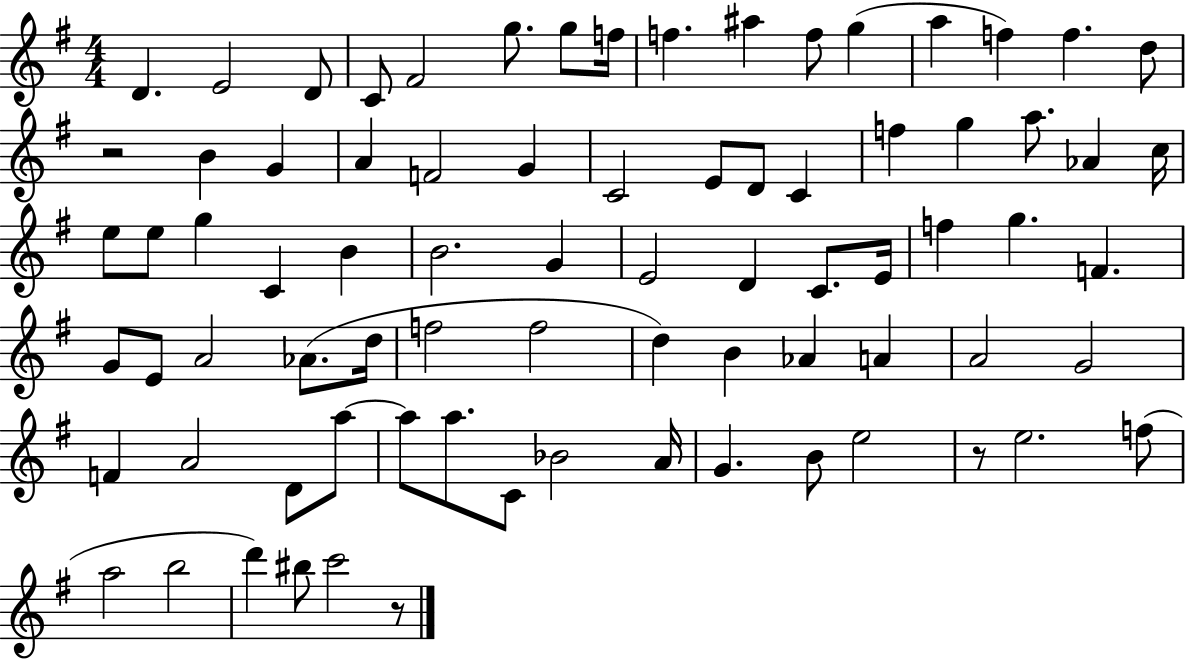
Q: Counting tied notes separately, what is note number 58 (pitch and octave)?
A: F4